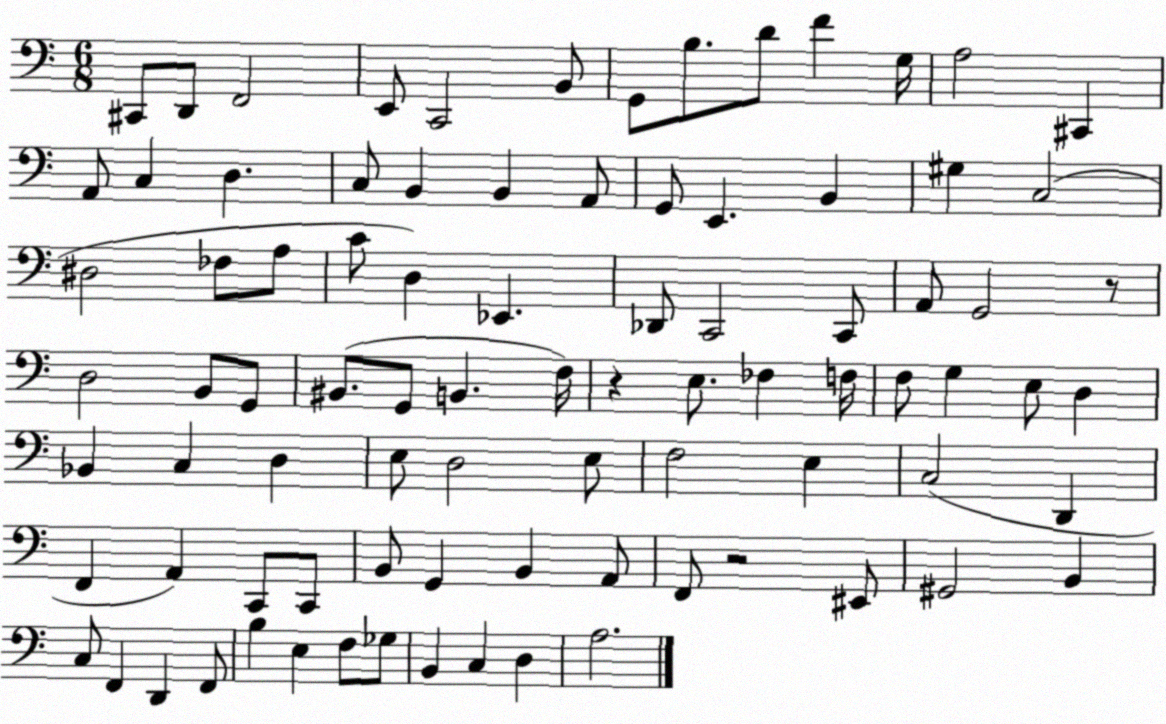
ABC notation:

X:1
T:
M:6/8
L:1/8
K:C clef=bass
^C,, D,, F,,4 | E,, C,,4 B,, | G,, B,3/2 D F2 G,/2 | A,4 ^C,,2 |
A,, C,2 D,3 | C, B,,2 B,,2 A,, | G,, E,,3 B,,2 | ^G,2 (C,4 |
^D,4 _F, A, | C D,2) _E,,3 | _D,, C,,4 C,, | A,, G,,4 z |
D,4 B,, G,, | (^B,,3/2 G,, =B,,3 F,/2) | z2 E,3/2 _F,2 =F,/2 | F, G,2 E, D,2 |
_B,,2 C,2 D,2 | E, D,4 E, | F,4 E,2 | (C,4 D,,2 |
F,,2 A,,2) C,, C,, | B,, G,,2 B,,2 A,, | F,, z4 ^E,, | ^G,,4 B,,2 |
C, F,,2 D,,2 F,, | B,2 E,2 F, _G, | B,,2 C,2 D,2 | A,6 |]